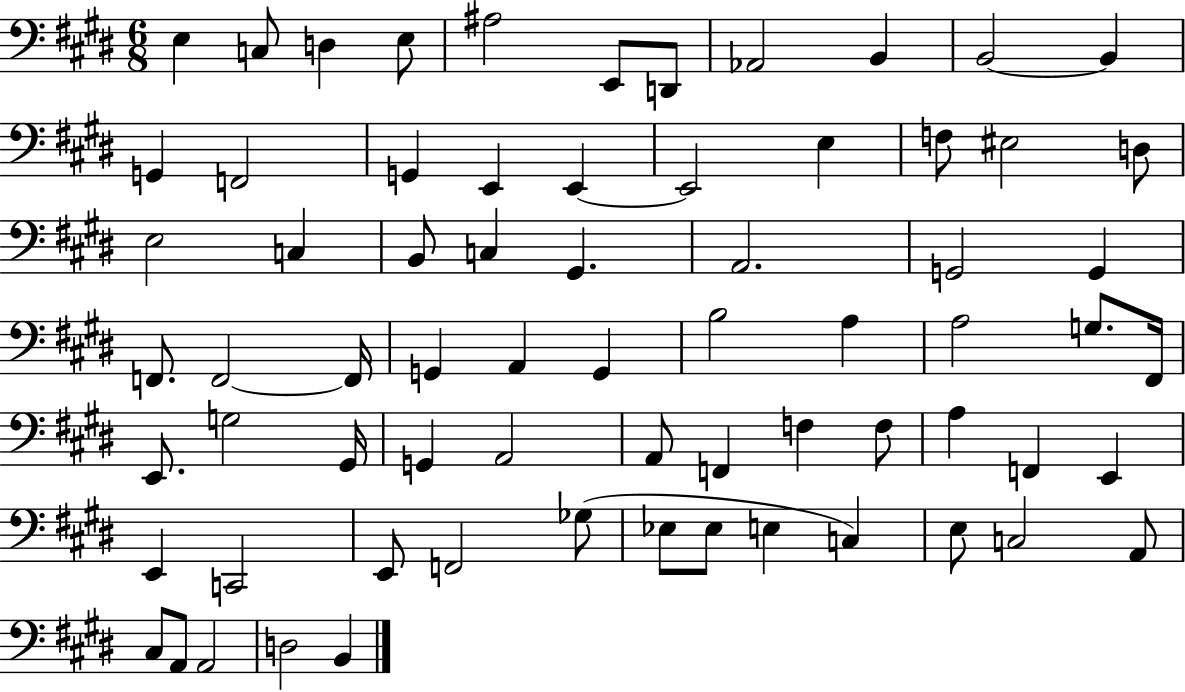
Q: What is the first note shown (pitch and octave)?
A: E3